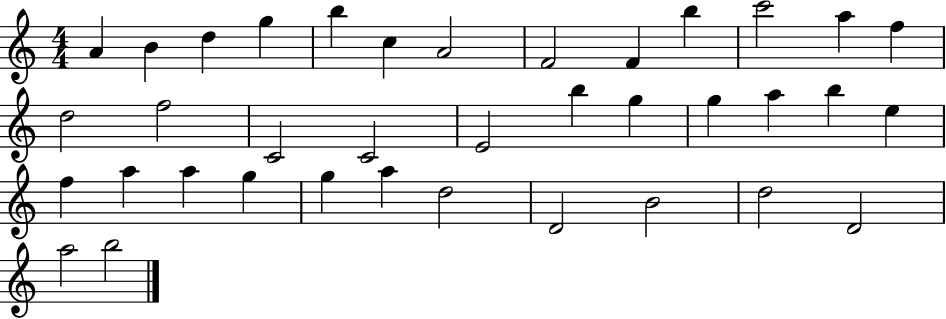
X:1
T:
M:4/4
L:1/8
K:C
A2 B2 d2 g2 | b2 c2 A4 | F4 F2 b2 | c'4 a2 f2 |
d4 f4 | C4 C4 | E4 b2 g2 | g2 a2 b2 e2 |
f2 a2 a2 g2 | g2 a2 d4 | D4 B4 | d4 D4 |
a4 b4 |]